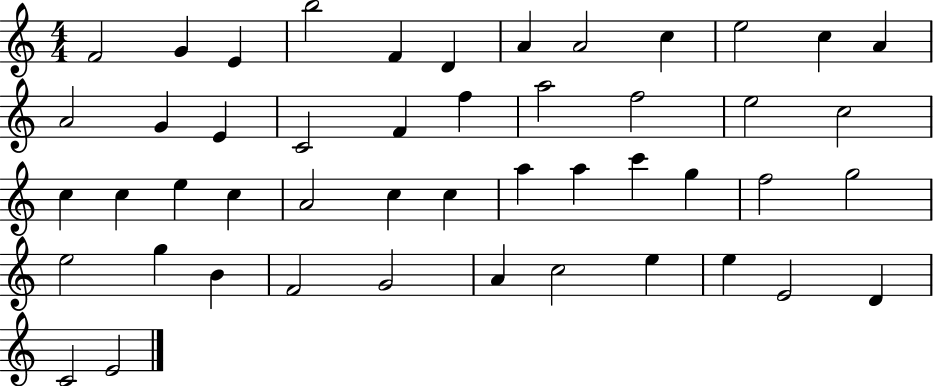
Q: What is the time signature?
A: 4/4